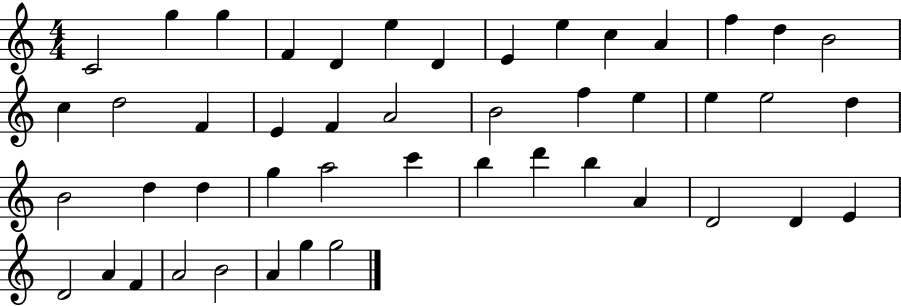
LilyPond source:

{
  \clef treble
  \numericTimeSignature
  \time 4/4
  \key c \major
  c'2 g''4 g''4 | f'4 d'4 e''4 d'4 | e'4 e''4 c''4 a'4 | f''4 d''4 b'2 | \break c''4 d''2 f'4 | e'4 f'4 a'2 | b'2 f''4 e''4 | e''4 e''2 d''4 | \break b'2 d''4 d''4 | g''4 a''2 c'''4 | b''4 d'''4 b''4 a'4 | d'2 d'4 e'4 | \break d'2 a'4 f'4 | a'2 b'2 | a'4 g''4 g''2 | \bar "|."
}